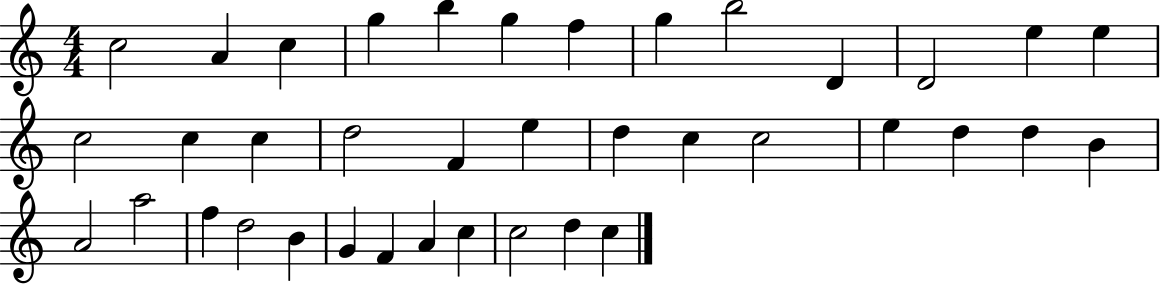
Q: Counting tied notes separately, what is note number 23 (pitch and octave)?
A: E5